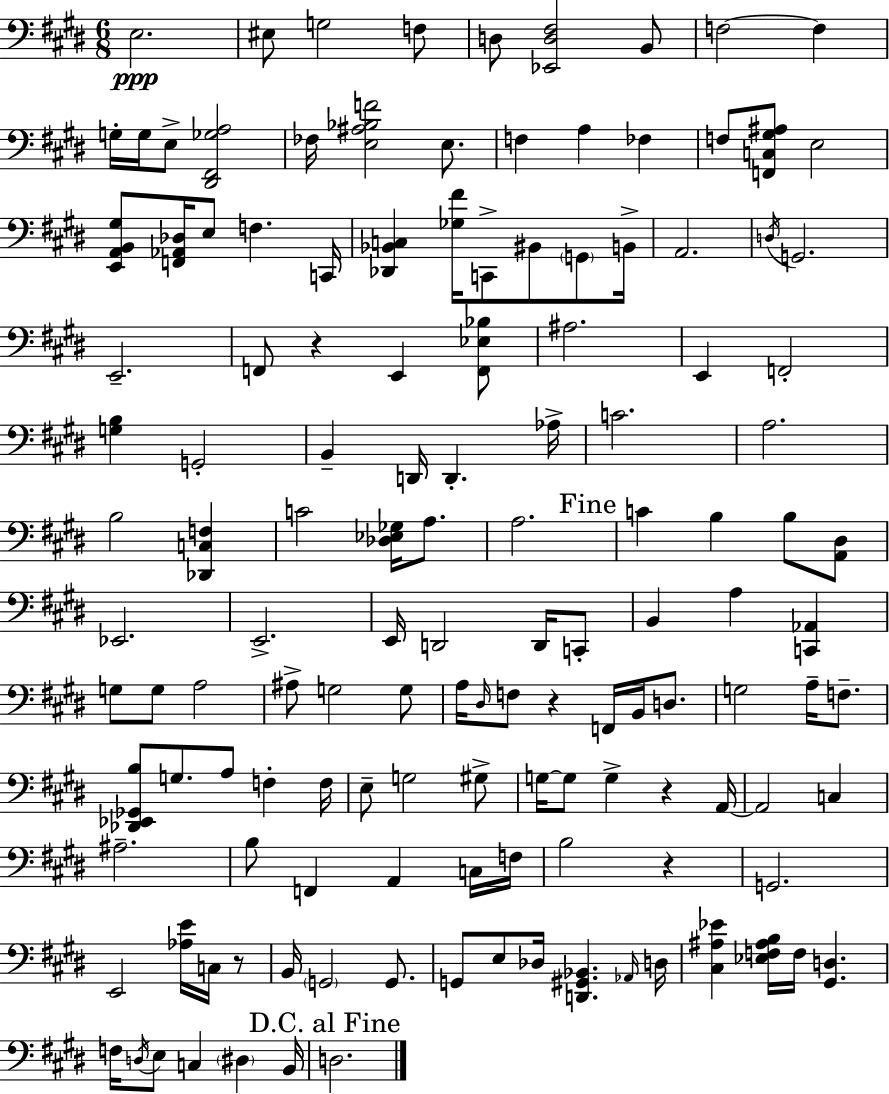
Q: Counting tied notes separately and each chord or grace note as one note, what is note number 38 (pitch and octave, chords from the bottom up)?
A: F2